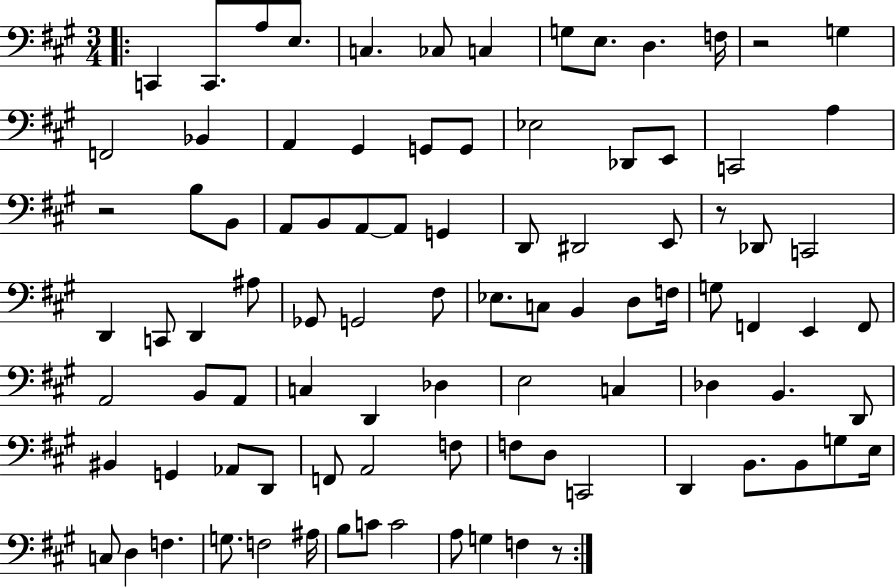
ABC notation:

X:1
T:
M:3/4
L:1/8
K:A clef=bass
|: =C,,2 =C,,3/2 A, E,3/2 | =C,3 _C, =C,2 | =G, E,3/2 D,3 =F,/2 | z4 =G,2 |
=F,,4 _B,,2 | A,,2 G,,2 =G,, =G,, | _E,4 _D,, =E,, | =C,,4 A,2 |
z4 B, B,, | A,, B,, A,,- A,, =G,,2 | D,, ^D,,4 E,, | z _D,, =C,,4 |
D,,2 =C,, D,,2 ^A, | _G,, =G,,4 F, | _E,3/2 =C, B,,2 D, =F,/2 | =G, =F,,2 E,,2 =F,, |
A,,4 B,, A,, | =C,2 D,,2 _D,2 | E,4 =C,2 | _D,2 B,,3 =D,, |
^B,,2 =G,,2 _A,, D,, | =F,, A,,4 =F, | =F, D, =C,,4 | D,,2 B,,3/2 B,, =G, E,/2 |
=C, D,2 =F,3 | =G,3/2 =F,4 ^A,/2 | B, =C =C4 | A, =G,2 =F,2 z :|